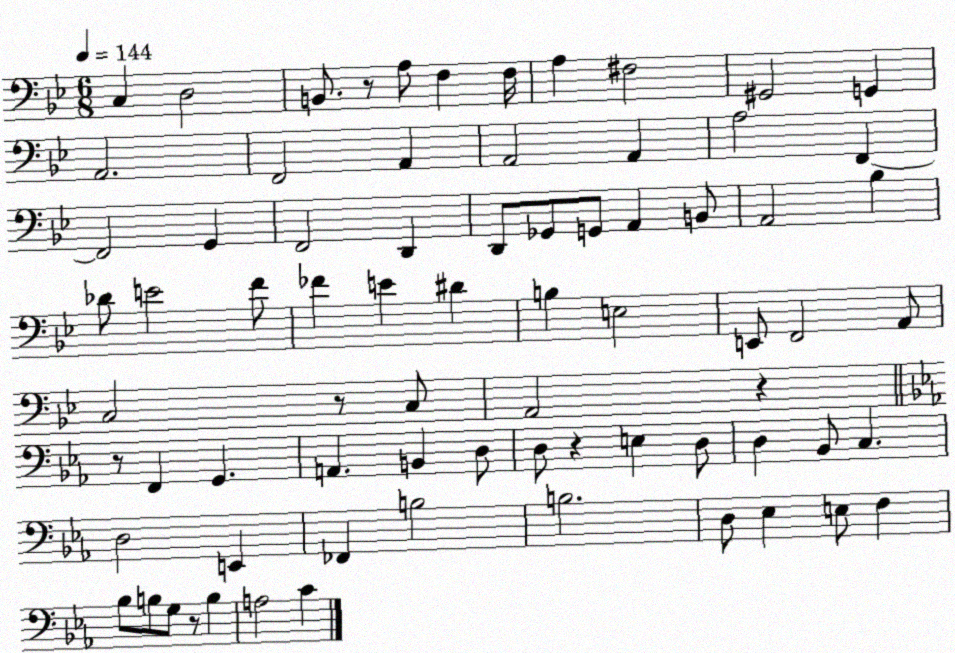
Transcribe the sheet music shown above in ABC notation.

X:1
T:
M:6/8
L:1/8
Q:1/4=144
K:Bb clef=bass
C,2 D,4 | =B,,3/2 z A, F,2 F,/2 | A,2 ^F,4 | ^G,,4 =G,,2 |
A,,6 | F,,4 A,,2 | A,,4 A,,2 | A,4 F,,2- |
F,,4 G,,2 | F,,4 D,,2 | D,, _G,, =G,, A,,2 =B,, | A,,4 B,2 |
_D =E4 F | _F2 =E2 ^D2 | =B,2 =E,4 | =E,, F,,4 A,, |
C,4 z C, | A,,4 z2 ||
K:Eb clef=bass
z F,,2 G,,3 | =A,,3 =B,,2 D, | D, z2 =E,2 D, | D,2 B,, C,3 |
D,4 =E,,2 | _F,,2 =B,4 | =B,6 | D, E,2 =E, F,2 |
B, =B, G, z =B,2 | =A,4 C2 |]